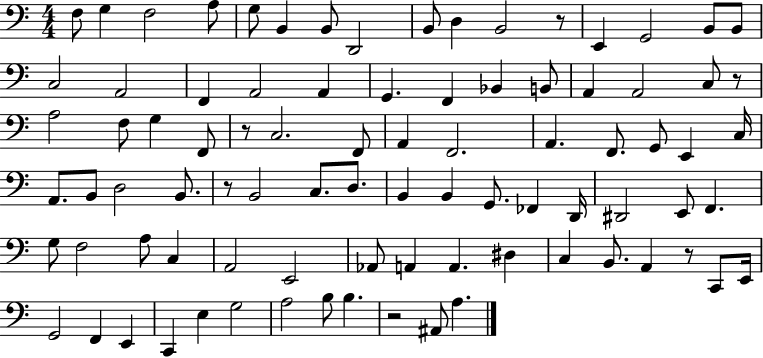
F3/e G3/q F3/h A3/e G3/e B2/q B2/e D2/h B2/e D3/q B2/h R/e E2/q G2/h B2/e B2/e C3/h A2/h F2/q A2/h A2/q G2/q. F2/q Bb2/q B2/e A2/q A2/h C3/e R/e A3/h F3/e G3/q F2/e R/e C3/h. F2/e A2/q F2/h. A2/q. F2/e. G2/e E2/q C3/s A2/e. B2/e D3/h B2/e. R/e B2/h C3/e. D3/e. B2/q B2/q G2/e. Fb2/q D2/s D#2/h E2/e F2/q. G3/e F3/h A3/e C3/q A2/h E2/h Ab2/e A2/q A2/q. D#3/q C3/q B2/e. A2/q R/e C2/e E2/s G2/h F2/q E2/q C2/q E3/q G3/h A3/h B3/e B3/q. R/h A#2/e A3/q.